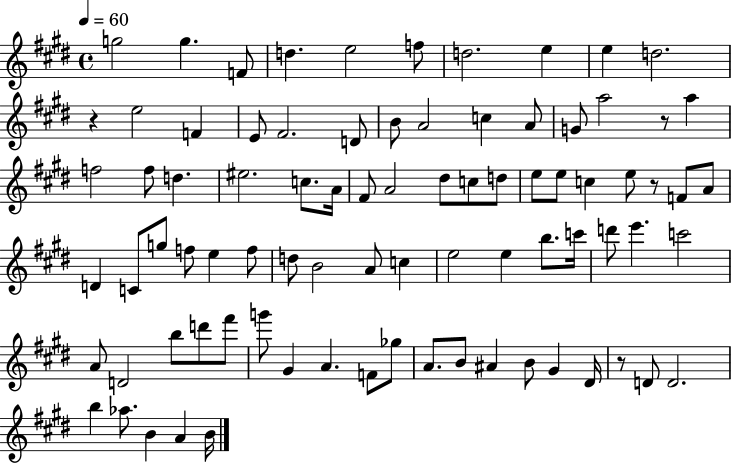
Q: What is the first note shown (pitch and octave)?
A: G5